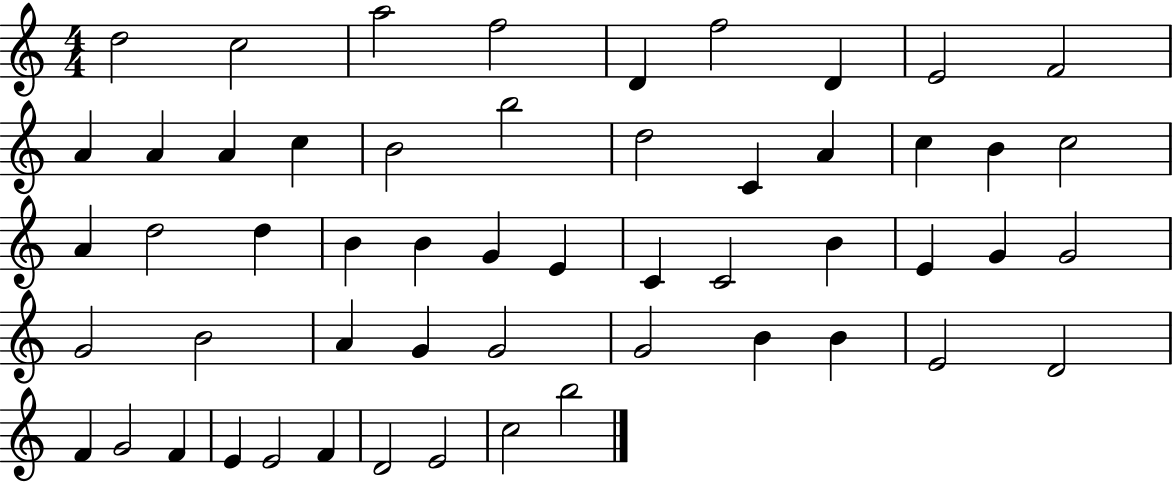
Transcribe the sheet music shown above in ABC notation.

X:1
T:
M:4/4
L:1/8
K:C
d4 c4 | a4 f4 | D2 f4 D2 | E4 F4 |
A2 A2 A2 c2 | B4 b4 | d4 C2 A2 | c2 B2 c4 |
A2 d4 d2 | B2 B2 G2 E2 | C2 C4 B2 | E2 G2 G4 |
G4 B4 | A2 G2 G4 | G4 B2 B2 | E4 D4 |
F2 G4 F2 | E2 E4 F2 | D4 E4 | c4 b4 |]